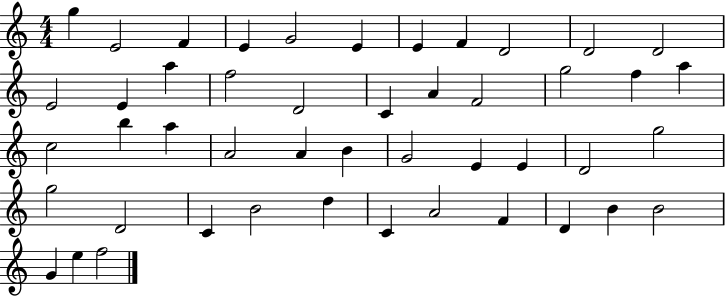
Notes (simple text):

G5/q E4/h F4/q E4/q G4/h E4/q E4/q F4/q D4/h D4/h D4/h E4/h E4/q A5/q F5/h D4/h C4/q A4/q F4/h G5/h F5/q A5/q C5/h B5/q A5/q A4/h A4/q B4/q G4/h E4/q E4/q D4/h G5/h G5/h D4/h C4/q B4/h D5/q C4/q A4/h F4/q D4/q B4/q B4/h G4/q E5/q F5/h